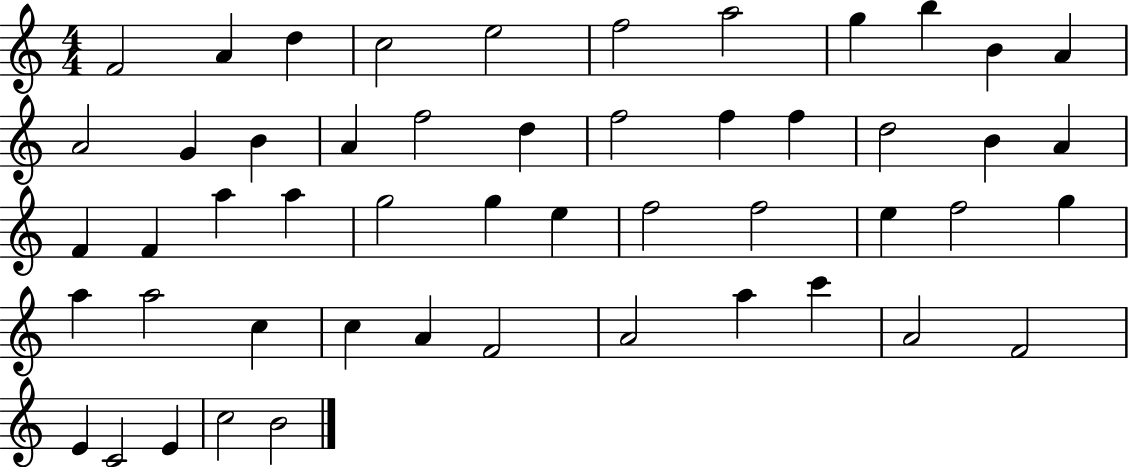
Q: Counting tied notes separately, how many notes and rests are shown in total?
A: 51